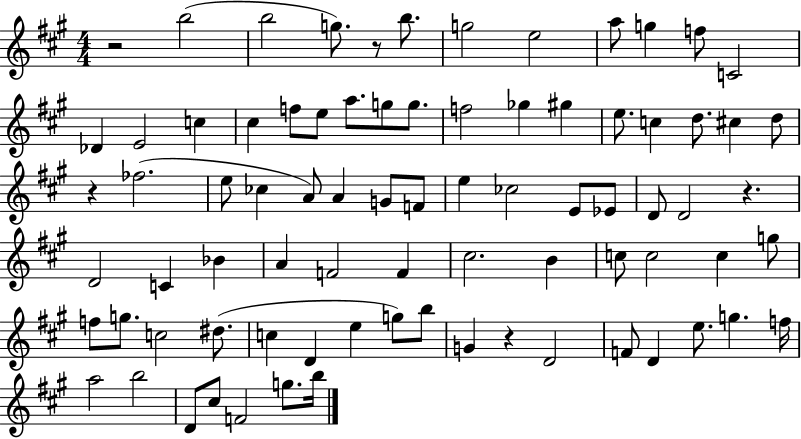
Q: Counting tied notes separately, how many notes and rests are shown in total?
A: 80